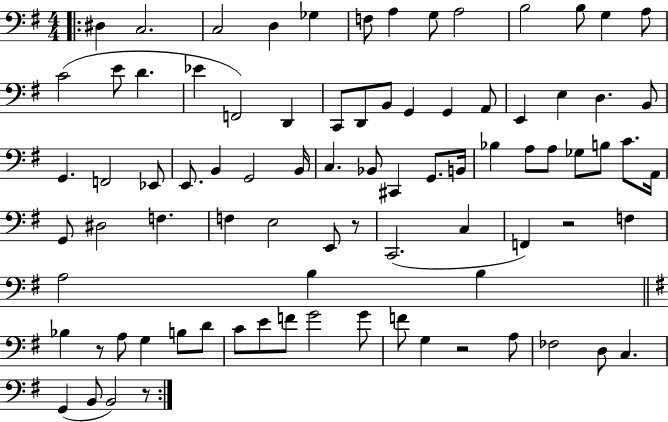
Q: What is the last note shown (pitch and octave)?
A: B2